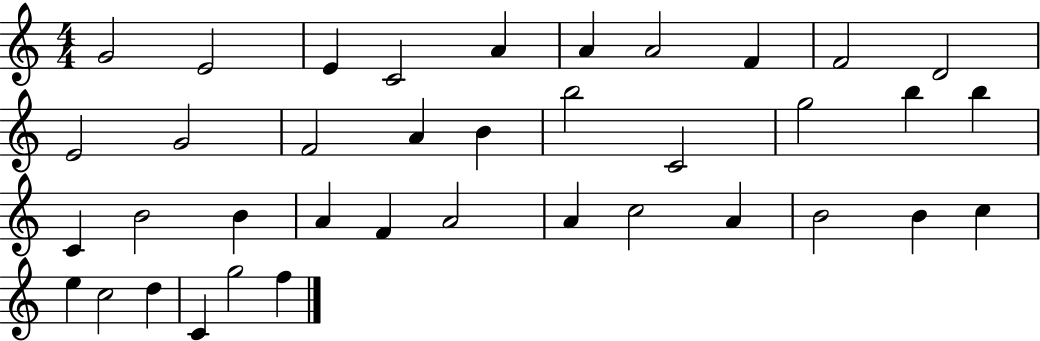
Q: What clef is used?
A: treble